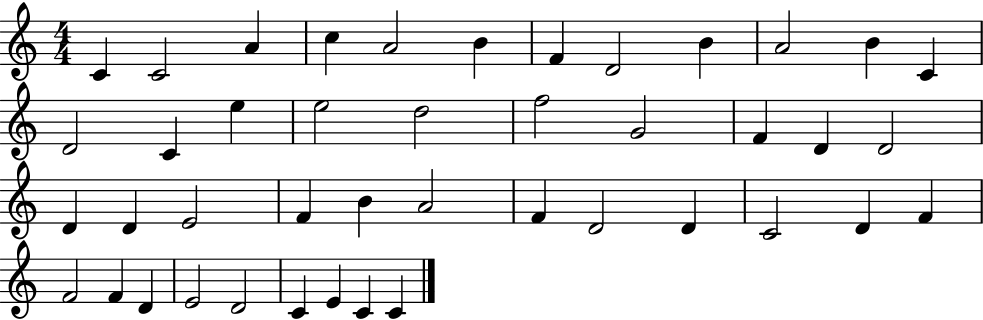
C4/q C4/h A4/q C5/q A4/h B4/q F4/q D4/h B4/q A4/h B4/q C4/q D4/h C4/q E5/q E5/h D5/h F5/h G4/h F4/q D4/q D4/h D4/q D4/q E4/h F4/q B4/q A4/h F4/q D4/h D4/q C4/h D4/q F4/q F4/h F4/q D4/q E4/h D4/h C4/q E4/q C4/q C4/q